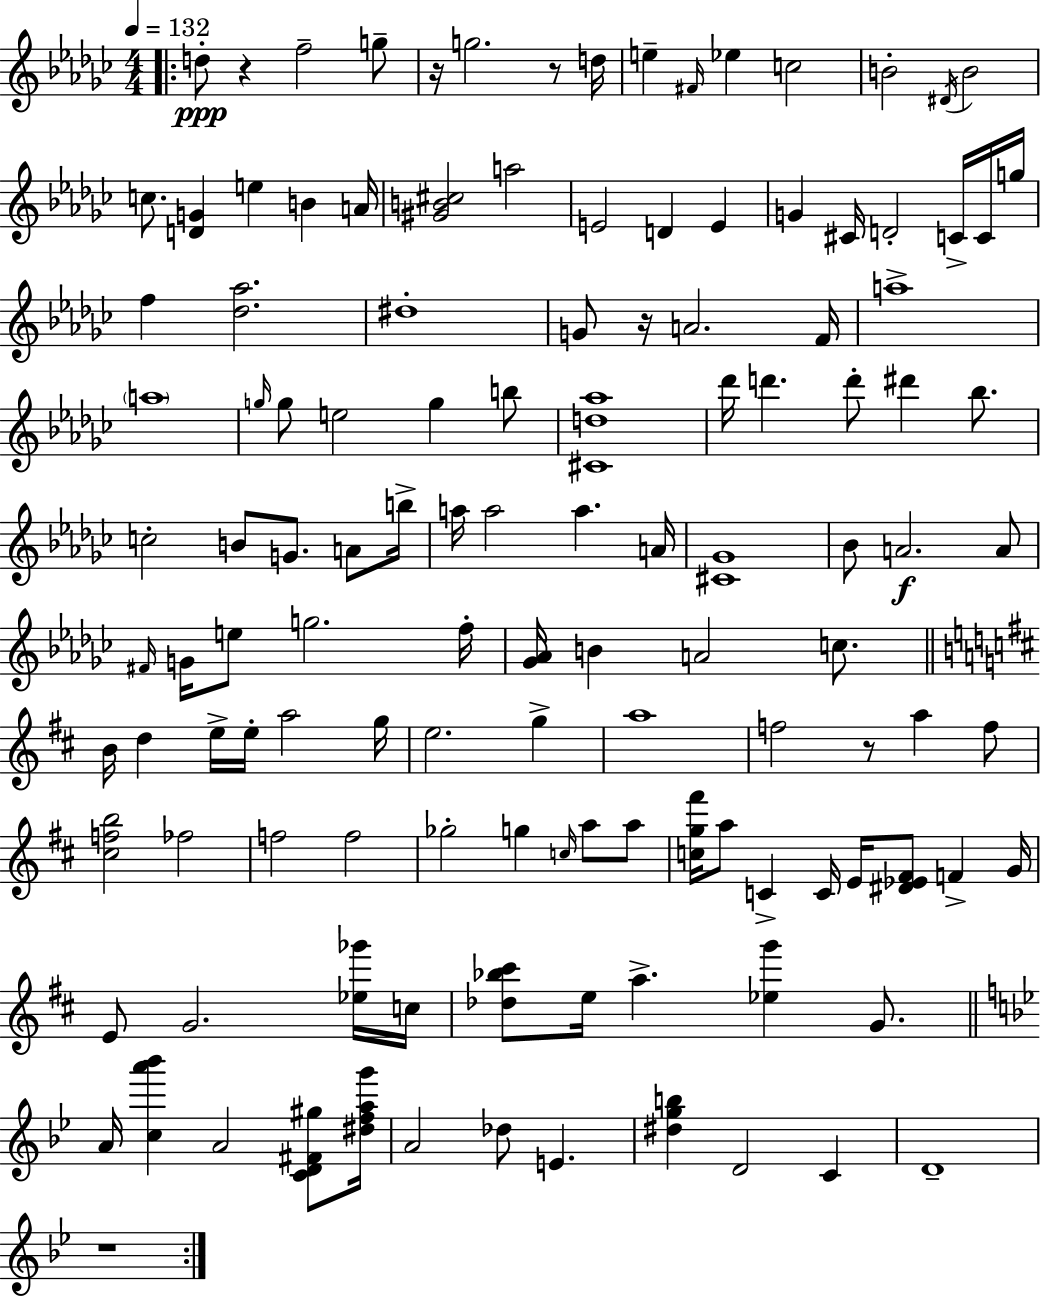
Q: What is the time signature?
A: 4/4